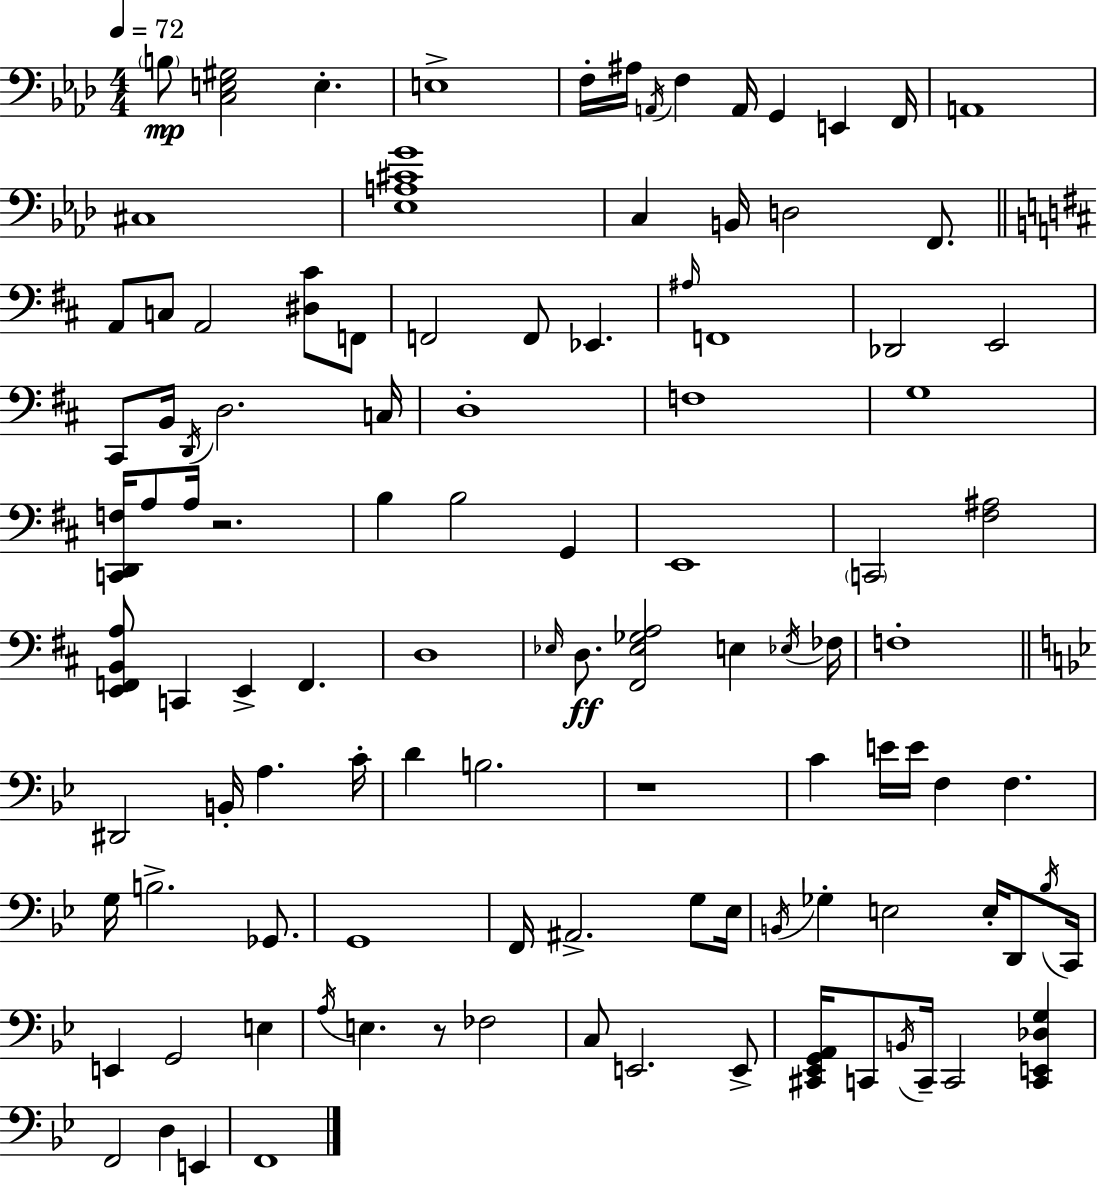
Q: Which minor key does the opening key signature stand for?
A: F minor